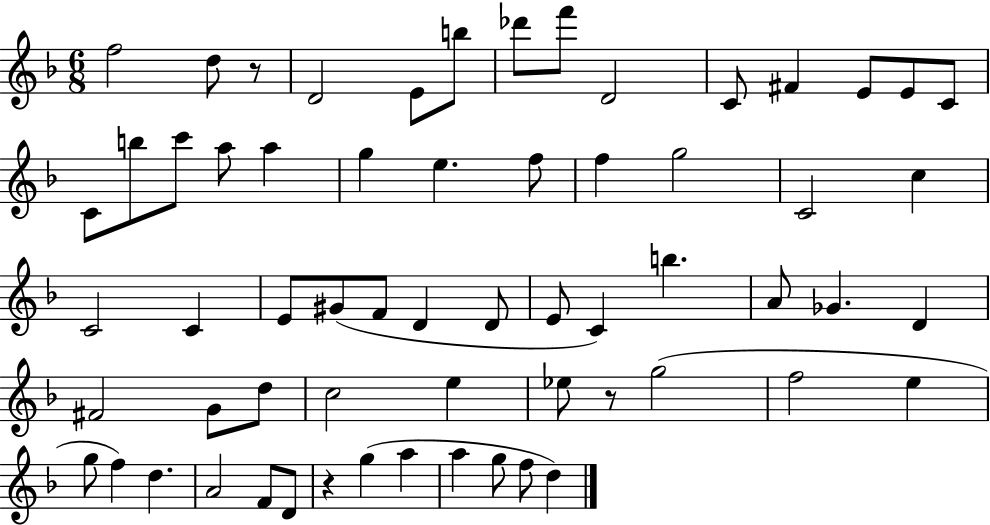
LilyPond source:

{
  \clef treble
  \numericTimeSignature
  \time 6/8
  \key f \major
  f''2 d''8 r8 | d'2 e'8 b''8 | des'''8 f'''8 d'2 | c'8 fis'4 e'8 e'8 c'8 | \break c'8 b''8 c'''8 a''8 a''4 | g''4 e''4. f''8 | f''4 g''2 | c'2 c''4 | \break c'2 c'4 | e'8 gis'8( f'8 d'4 d'8 | e'8 c'4) b''4. | a'8 ges'4. d'4 | \break fis'2 g'8 d''8 | c''2 e''4 | ees''8 r8 g''2( | f''2 e''4 | \break g''8 f''4) d''4. | a'2 f'8 d'8 | r4 g''4( a''4 | a''4 g''8 f''8 d''4) | \break \bar "|."
}